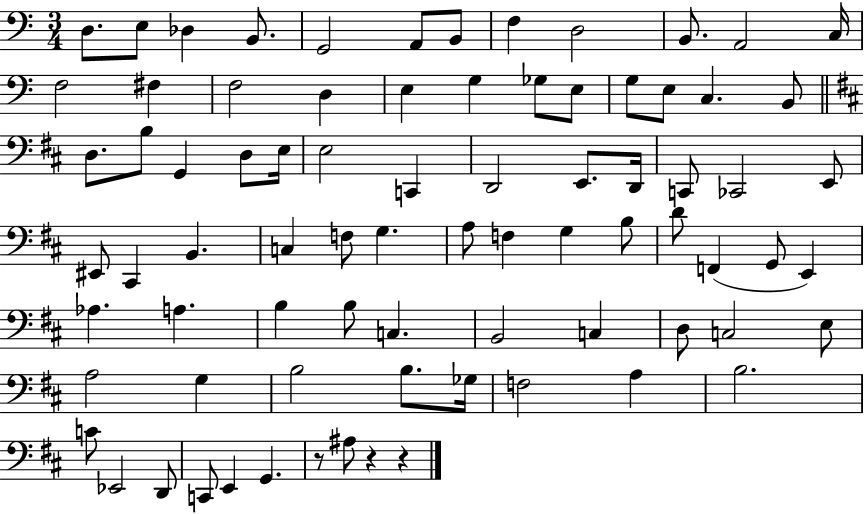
D3/e. E3/e Db3/q B2/e. G2/h A2/e B2/e F3/q D3/h B2/e. A2/h C3/s F3/h F#3/q F3/h D3/q E3/q G3/q Gb3/e E3/e G3/e E3/e C3/q. B2/e D3/e. B3/e G2/q D3/e E3/s E3/h C2/q D2/h E2/e. D2/s C2/e Cb2/h E2/e E#2/e C#2/q B2/q. C3/q F3/e G3/q. A3/e F3/q G3/q B3/e D4/e F2/q G2/e E2/q Ab3/q. A3/q. B3/q B3/e C3/q. B2/h C3/q D3/e C3/h E3/e A3/h G3/q B3/h B3/e. Gb3/s F3/h A3/q B3/h. C4/e Eb2/h D2/e C2/e E2/q G2/q. R/e A#3/e R/q R/q